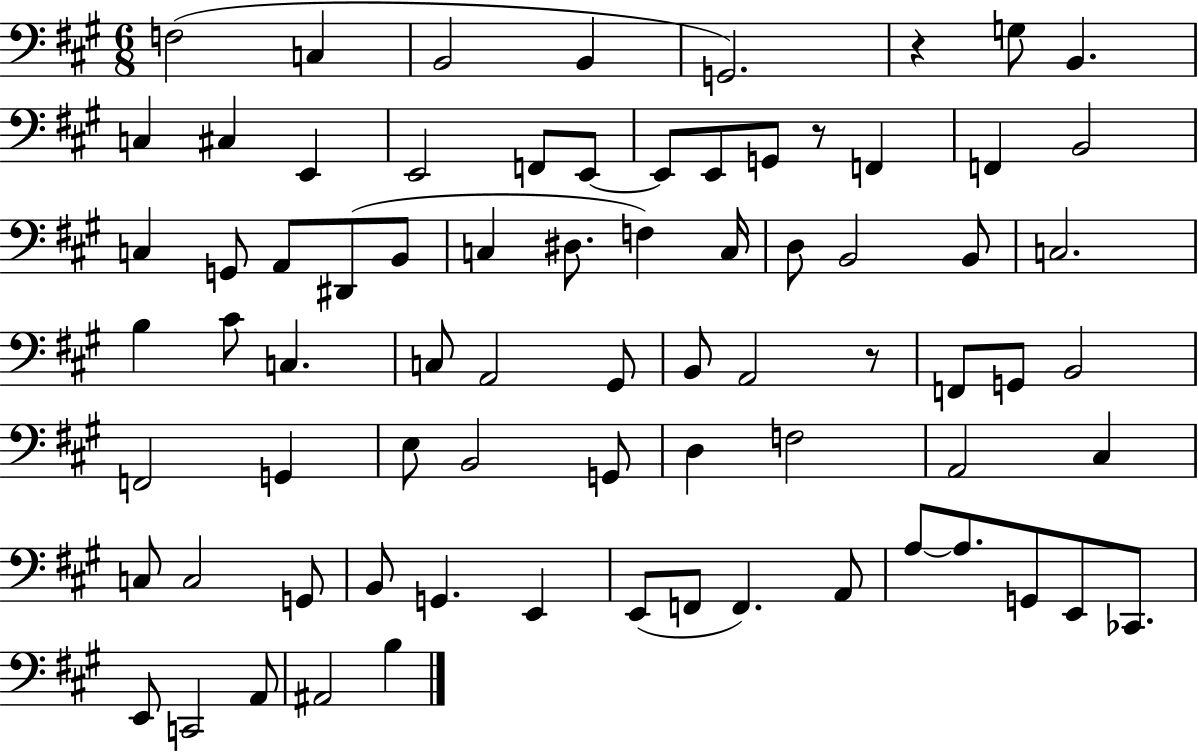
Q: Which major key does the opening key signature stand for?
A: A major